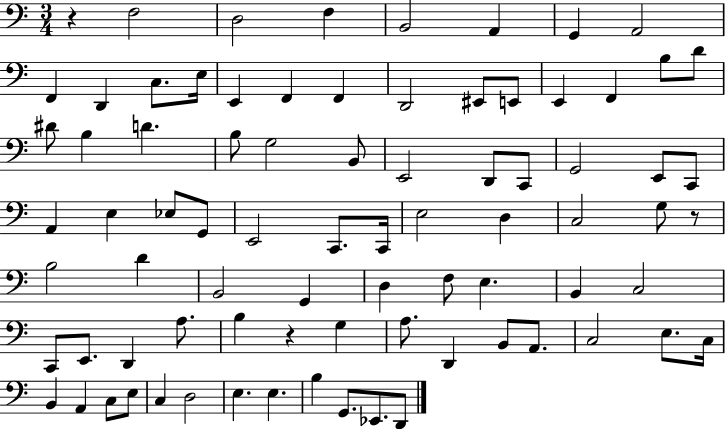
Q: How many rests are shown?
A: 3